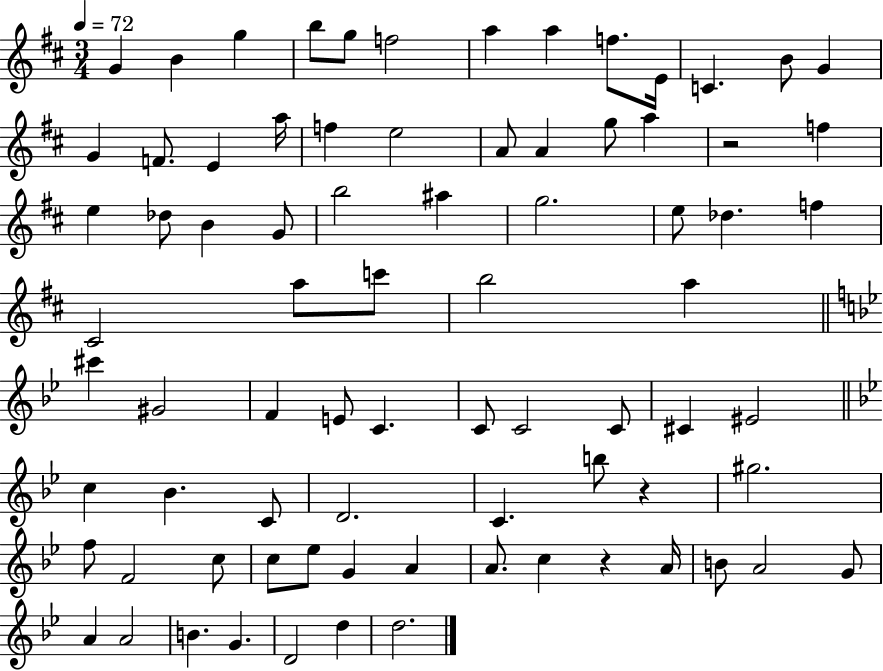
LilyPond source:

{
  \clef treble
  \numericTimeSignature
  \time 3/4
  \key d \major
  \tempo 4 = 72
  g'4 b'4 g''4 | b''8 g''8 f''2 | a''4 a''4 f''8. e'16 | c'4. b'8 g'4 | \break g'4 f'8. e'4 a''16 | f''4 e''2 | a'8 a'4 g''8 a''4 | r2 f''4 | \break e''4 des''8 b'4 g'8 | b''2 ais''4 | g''2. | e''8 des''4. f''4 | \break cis'2 a''8 c'''8 | b''2 a''4 | \bar "||" \break \key bes \major cis'''4 gis'2 | f'4 e'8 c'4. | c'8 c'2 c'8 | cis'4 eis'2 | \break \bar "||" \break \key bes \major c''4 bes'4. c'8 | d'2. | c'4. b''8 r4 | gis''2. | \break f''8 f'2 c''8 | c''8 ees''8 g'4 a'4 | a'8. c''4 r4 a'16 | b'8 a'2 g'8 | \break a'4 a'2 | b'4. g'4. | d'2 d''4 | d''2. | \break \bar "|."
}